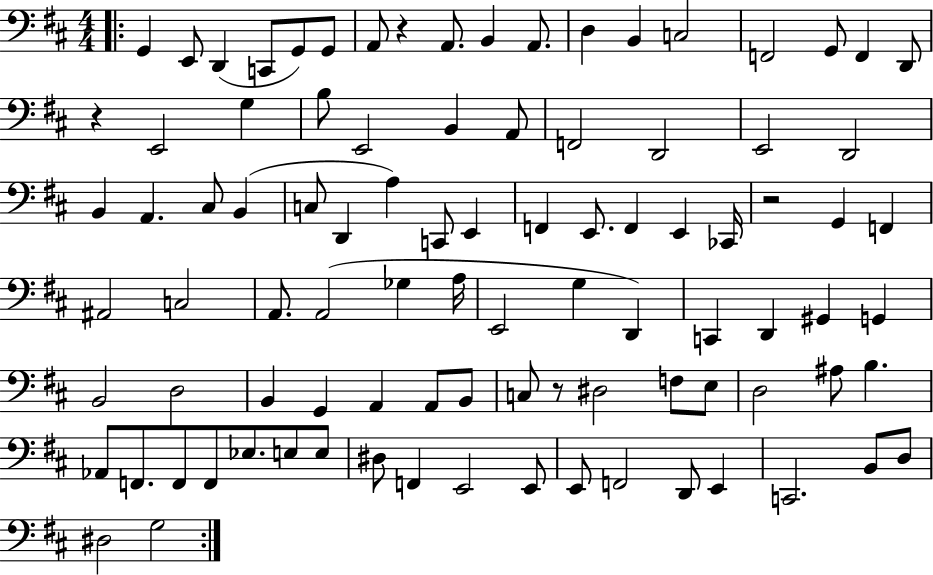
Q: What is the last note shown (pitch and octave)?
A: G3